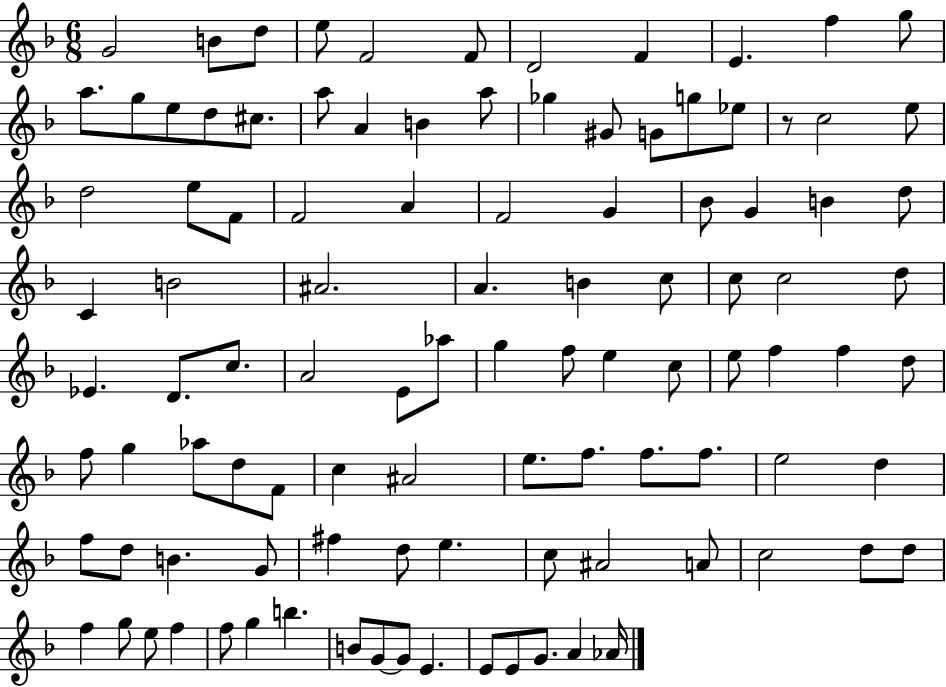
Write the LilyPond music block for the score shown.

{
  \clef treble
  \numericTimeSignature
  \time 6/8
  \key f \major
  g'2 b'8 d''8 | e''8 f'2 f'8 | d'2 f'4 | e'4. f''4 g''8 | \break a''8. g''8 e''8 d''8 cis''8. | a''8 a'4 b'4 a''8 | ges''4 gis'8 g'8 g''8 ees''8 | r8 c''2 e''8 | \break d''2 e''8 f'8 | f'2 a'4 | f'2 g'4 | bes'8 g'4 b'4 d''8 | \break c'4 b'2 | ais'2. | a'4. b'4 c''8 | c''8 c''2 d''8 | \break ees'4. d'8. c''8. | a'2 e'8 aes''8 | g''4 f''8 e''4 c''8 | e''8 f''4 f''4 d''8 | \break f''8 g''4 aes''8 d''8 f'8 | c''4 ais'2 | e''8. f''8. f''8. f''8. | e''2 d''4 | \break f''8 d''8 b'4. g'8 | fis''4 d''8 e''4. | c''8 ais'2 a'8 | c''2 d''8 d''8 | \break f''4 g''8 e''8 f''4 | f''8 g''4 b''4. | b'8 g'8~ g'8 e'4. | e'8 e'8 g'8. a'4 aes'16 | \break \bar "|."
}